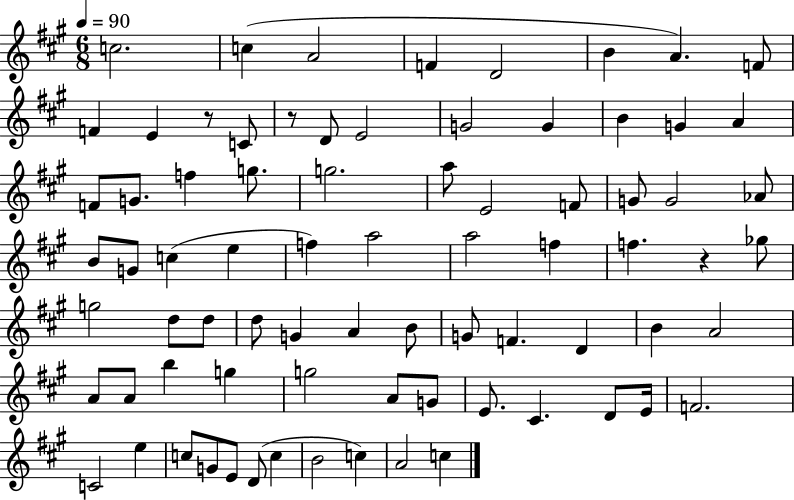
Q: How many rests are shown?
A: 3